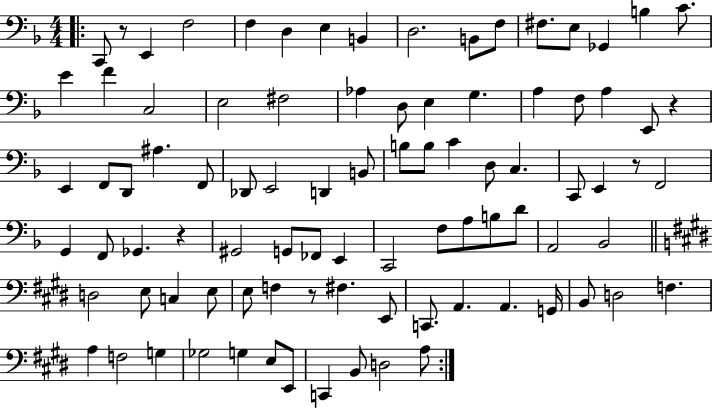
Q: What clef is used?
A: bass